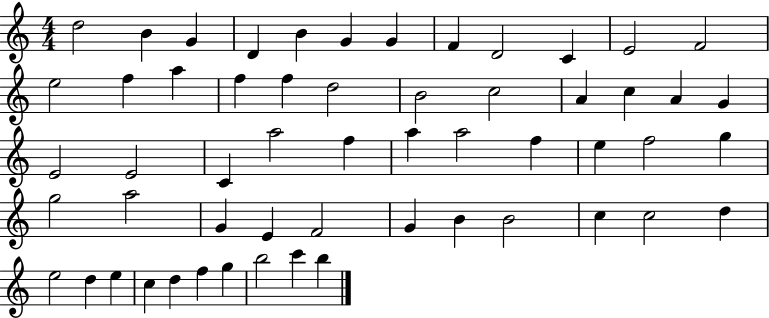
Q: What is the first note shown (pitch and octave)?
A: D5